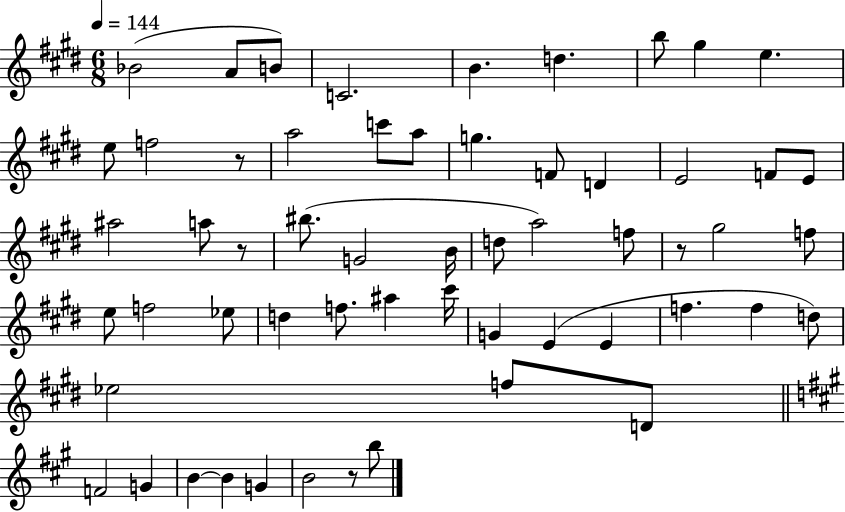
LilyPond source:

{
  \clef treble
  \numericTimeSignature
  \time 6/8
  \key e \major
  \tempo 4 = 144
  bes'2( a'8 b'8) | c'2. | b'4. d''4. | b''8 gis''4 e''4. | \break e''8 f''2 r8 | a''2 c'''8 a''8 | g''4. f'8 d'4 | e'2 f'8 e'8 | \break ais''2 a''8 r8 | bis''8.( g'2 b'16 | d''8 a''2) f''8 | r8 gis''2 f''8 | \break e''8 f''2 ees''8 | d''4 f''8. ais''4 cis'''16 | g'4 e'4( e'4 | f''4. f''4 d''8) | \break ees''2 f''8 d'8 | \bar "||" \break \key a \major f'2 g'4 | b'4~ b'4 g'4 | b'2 r8 b''8 | \bar "|."
}